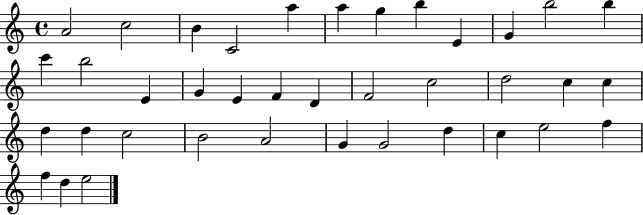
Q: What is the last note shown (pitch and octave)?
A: E5